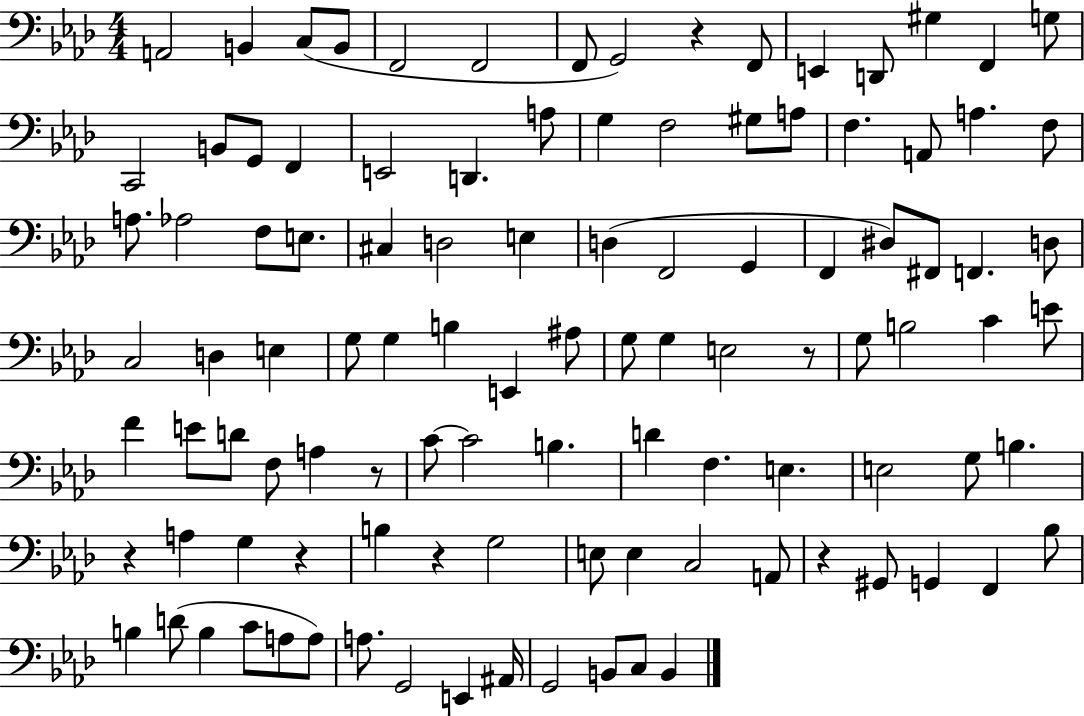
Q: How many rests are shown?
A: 7